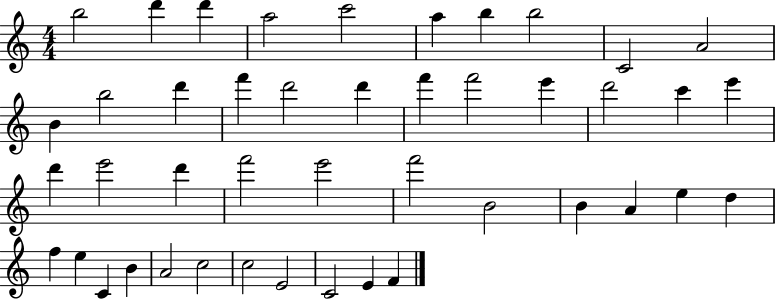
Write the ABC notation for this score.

X:1
T:
M:4/4
L:1/8
K:C
b4 d'2 d'2 | a4 c'4 | a2 b2 b4 | C4 A4 |
B2 b4 d'2 | f'2 d'4 d'2 | f'2 f'4 e'2 | d'4 c'2 e'2 |
d'2 e'4 d'2 | f'4 e'4 | f'4 B4 | B2 A2 e2 d2 |
f2 e2 C2 B2 | A4 c4 | c4 E4 | C4 E2 F2 |]